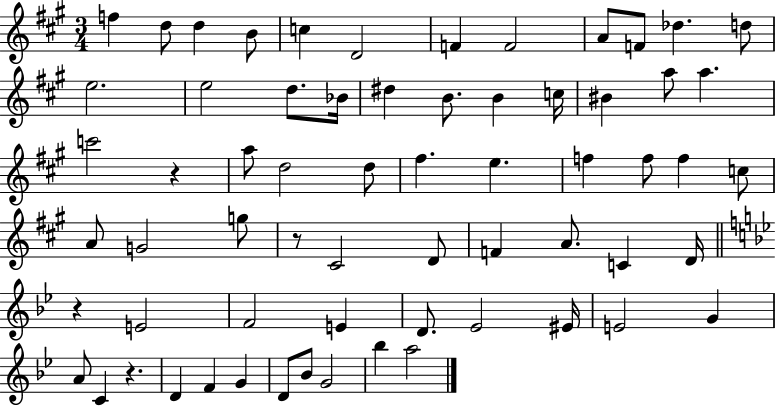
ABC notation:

X:1
T:
M:3/4
L:1/8
K:A
=f2 d d2 B | =c2 D4 | =F2 =F4 | A =F _d3 =d |
e6 | e4 d3/2 _B/2 | ^d2 B3/2 B2 =c/2 | ^B2 a a3 |
=c'4 z2 | a d4 d | f3 e3 | =f2 =f =f2 =c |
A =G4 =g | z C4 D | =F2 A3/2 =C2 D/2 ||
K:Gm
z2 =E4 | F4 =E2 | D3/2 E4 ^E/2 | =E4 G2 |
A C2 z3 | D2 F2 G2 | D B G4 | b2 a4 |]